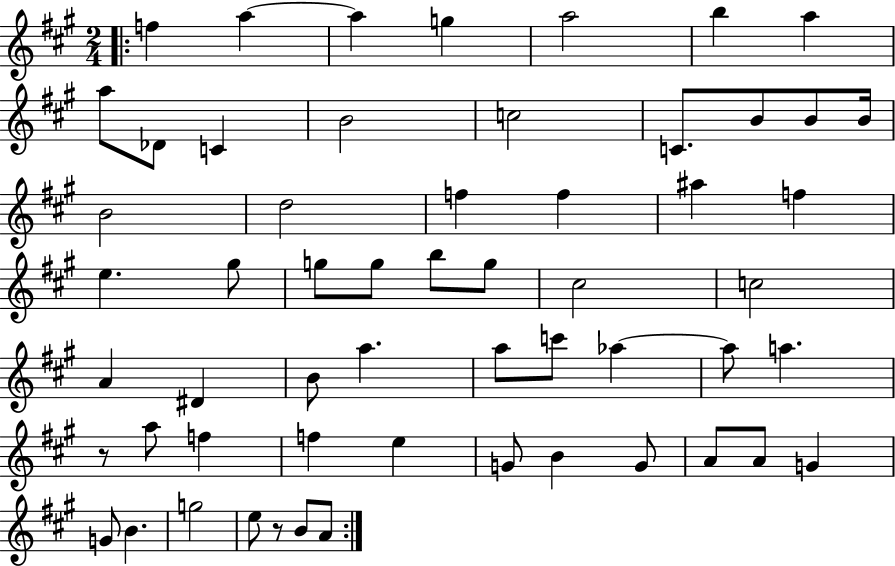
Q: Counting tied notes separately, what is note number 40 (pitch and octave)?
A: A5